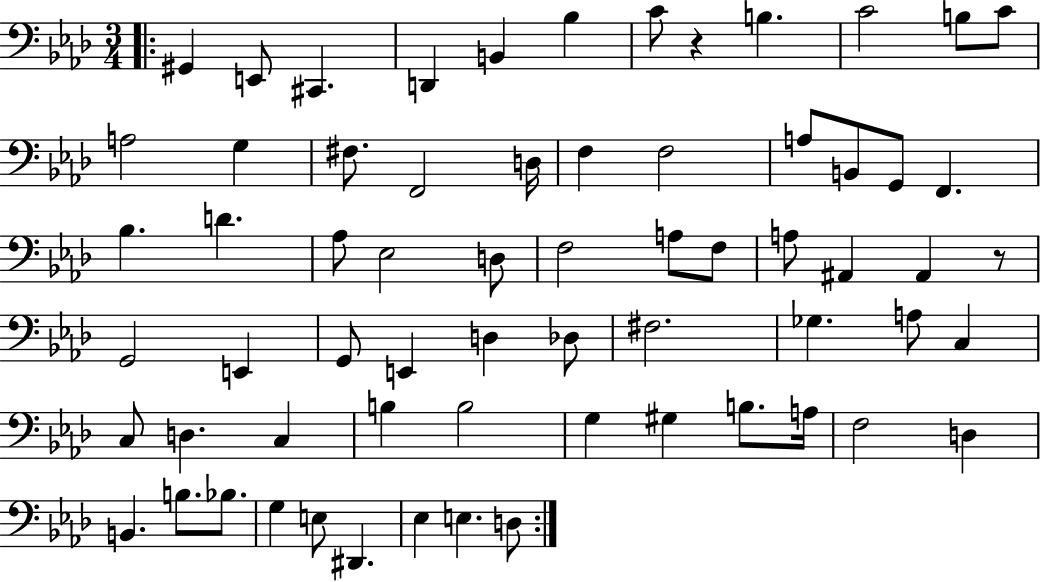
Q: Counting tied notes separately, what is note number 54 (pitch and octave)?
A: D3